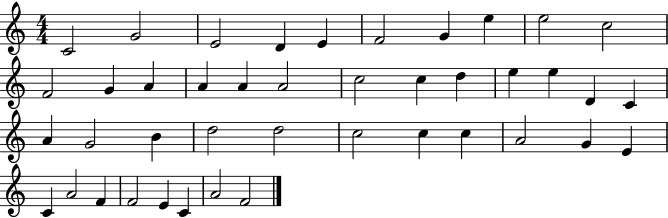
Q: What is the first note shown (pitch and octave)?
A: C4